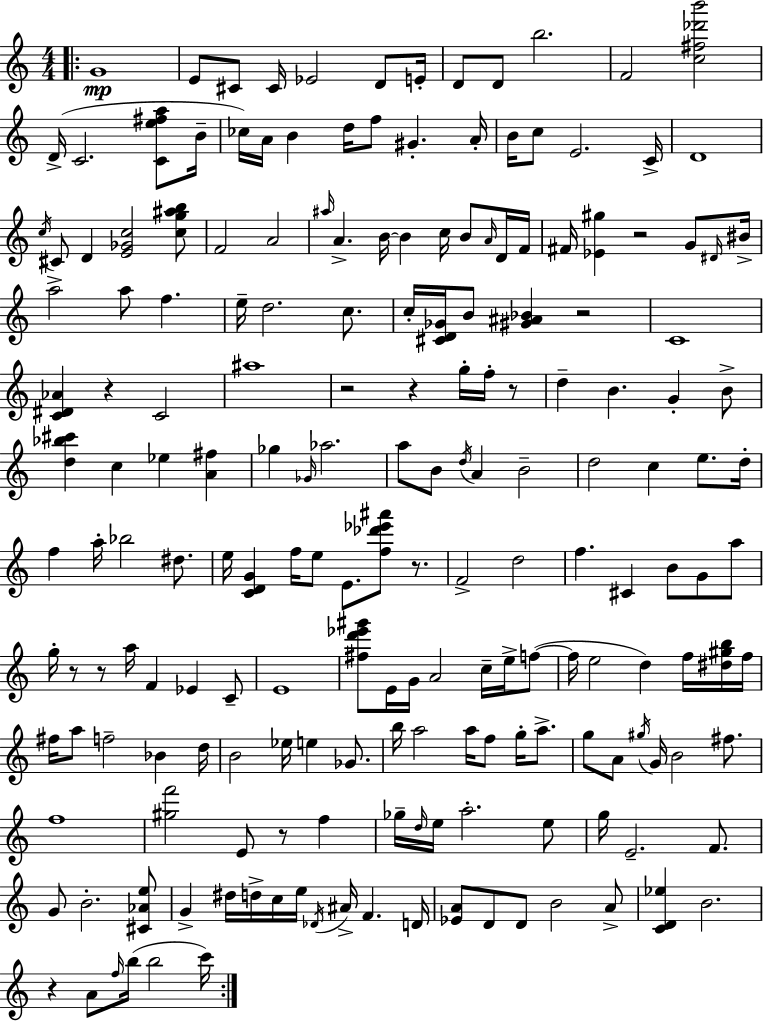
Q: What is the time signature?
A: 4/4